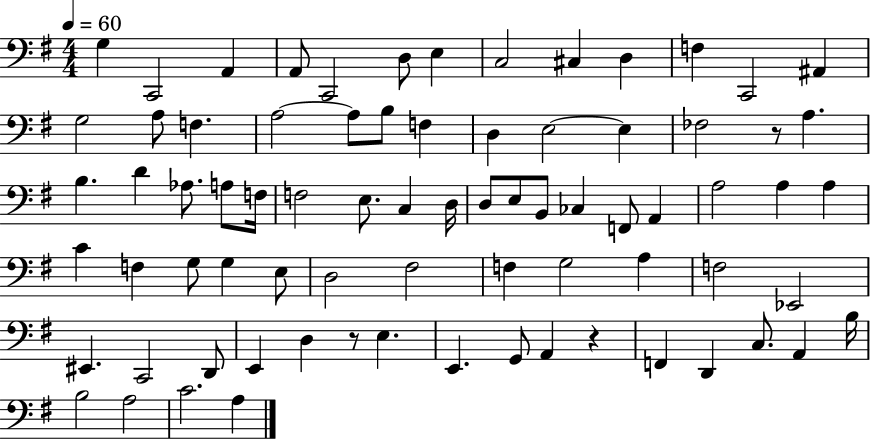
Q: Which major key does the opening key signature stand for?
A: G major